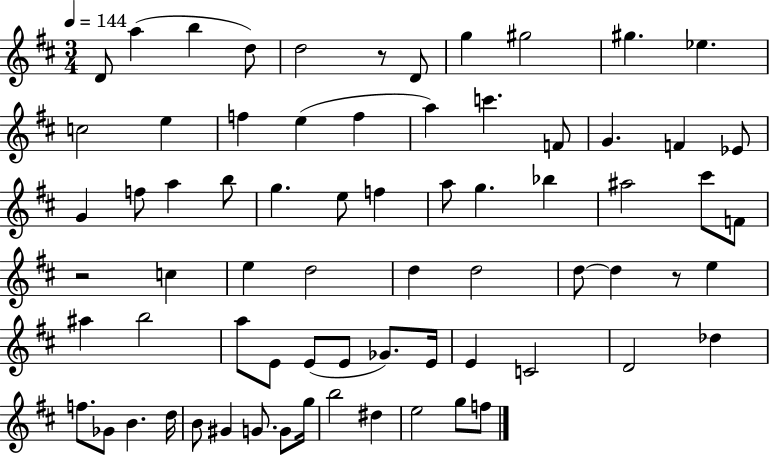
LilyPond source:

{
  \clef treble
  \numericTimeSignature
  \time 3/4
  \key d \major
  \tempo 4 = 144
  d'8 a''4( b''4 d''8) | d''2 r8 d'8 | g''4 gis''2 | gis''4. ees''4. | \break c''2 e''4 | f''4 e''4( f''4 | a''4) c'''4. f'8 | g'4. f'4 ees'8 | \break g'4 f''8 a''4 b''8 | g''4. e''8 f''4 | a''8 g''4. bes''4 | ais''2 cis'''8 f'8 | \break r2 c''4 | e''4 d''2 | d''4 d''2 | d''8~ d''4 r8 e''4 | \break ais''4 b''2 | a''8 e'8 e'8( e'8 ges'8.) e'16 | e'4 c'2 | d'2 des''4 | \break f''8. ges'8 b'4. d''16 | b'8 gis'4 g'8. g'8 g''16 | b''2 dis''4 | e''2 g''8 f''8 | \break \bar "|."
}